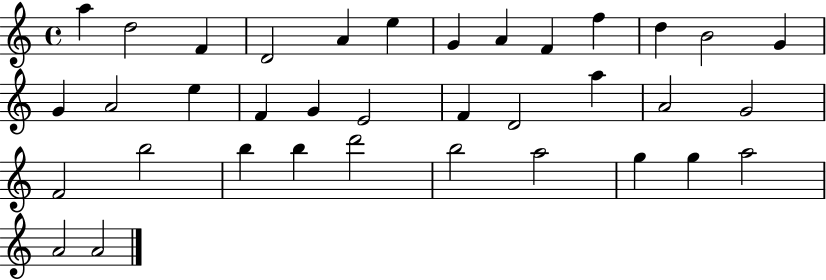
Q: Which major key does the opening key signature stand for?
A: C major